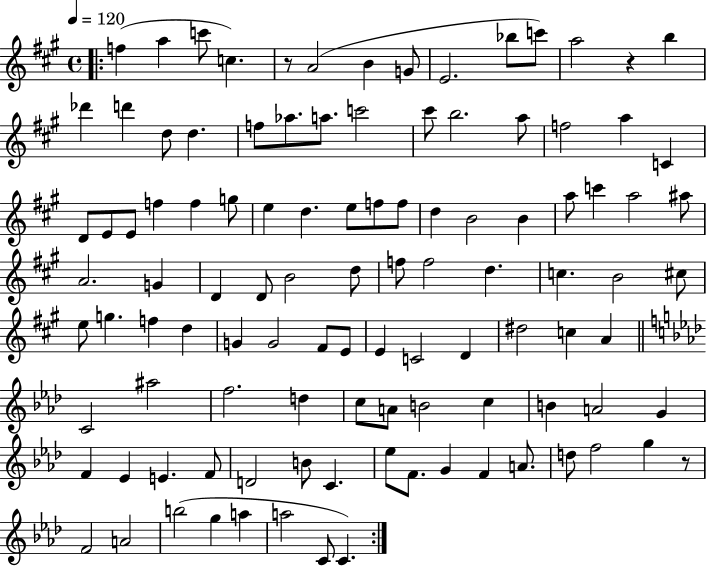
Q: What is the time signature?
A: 4/4